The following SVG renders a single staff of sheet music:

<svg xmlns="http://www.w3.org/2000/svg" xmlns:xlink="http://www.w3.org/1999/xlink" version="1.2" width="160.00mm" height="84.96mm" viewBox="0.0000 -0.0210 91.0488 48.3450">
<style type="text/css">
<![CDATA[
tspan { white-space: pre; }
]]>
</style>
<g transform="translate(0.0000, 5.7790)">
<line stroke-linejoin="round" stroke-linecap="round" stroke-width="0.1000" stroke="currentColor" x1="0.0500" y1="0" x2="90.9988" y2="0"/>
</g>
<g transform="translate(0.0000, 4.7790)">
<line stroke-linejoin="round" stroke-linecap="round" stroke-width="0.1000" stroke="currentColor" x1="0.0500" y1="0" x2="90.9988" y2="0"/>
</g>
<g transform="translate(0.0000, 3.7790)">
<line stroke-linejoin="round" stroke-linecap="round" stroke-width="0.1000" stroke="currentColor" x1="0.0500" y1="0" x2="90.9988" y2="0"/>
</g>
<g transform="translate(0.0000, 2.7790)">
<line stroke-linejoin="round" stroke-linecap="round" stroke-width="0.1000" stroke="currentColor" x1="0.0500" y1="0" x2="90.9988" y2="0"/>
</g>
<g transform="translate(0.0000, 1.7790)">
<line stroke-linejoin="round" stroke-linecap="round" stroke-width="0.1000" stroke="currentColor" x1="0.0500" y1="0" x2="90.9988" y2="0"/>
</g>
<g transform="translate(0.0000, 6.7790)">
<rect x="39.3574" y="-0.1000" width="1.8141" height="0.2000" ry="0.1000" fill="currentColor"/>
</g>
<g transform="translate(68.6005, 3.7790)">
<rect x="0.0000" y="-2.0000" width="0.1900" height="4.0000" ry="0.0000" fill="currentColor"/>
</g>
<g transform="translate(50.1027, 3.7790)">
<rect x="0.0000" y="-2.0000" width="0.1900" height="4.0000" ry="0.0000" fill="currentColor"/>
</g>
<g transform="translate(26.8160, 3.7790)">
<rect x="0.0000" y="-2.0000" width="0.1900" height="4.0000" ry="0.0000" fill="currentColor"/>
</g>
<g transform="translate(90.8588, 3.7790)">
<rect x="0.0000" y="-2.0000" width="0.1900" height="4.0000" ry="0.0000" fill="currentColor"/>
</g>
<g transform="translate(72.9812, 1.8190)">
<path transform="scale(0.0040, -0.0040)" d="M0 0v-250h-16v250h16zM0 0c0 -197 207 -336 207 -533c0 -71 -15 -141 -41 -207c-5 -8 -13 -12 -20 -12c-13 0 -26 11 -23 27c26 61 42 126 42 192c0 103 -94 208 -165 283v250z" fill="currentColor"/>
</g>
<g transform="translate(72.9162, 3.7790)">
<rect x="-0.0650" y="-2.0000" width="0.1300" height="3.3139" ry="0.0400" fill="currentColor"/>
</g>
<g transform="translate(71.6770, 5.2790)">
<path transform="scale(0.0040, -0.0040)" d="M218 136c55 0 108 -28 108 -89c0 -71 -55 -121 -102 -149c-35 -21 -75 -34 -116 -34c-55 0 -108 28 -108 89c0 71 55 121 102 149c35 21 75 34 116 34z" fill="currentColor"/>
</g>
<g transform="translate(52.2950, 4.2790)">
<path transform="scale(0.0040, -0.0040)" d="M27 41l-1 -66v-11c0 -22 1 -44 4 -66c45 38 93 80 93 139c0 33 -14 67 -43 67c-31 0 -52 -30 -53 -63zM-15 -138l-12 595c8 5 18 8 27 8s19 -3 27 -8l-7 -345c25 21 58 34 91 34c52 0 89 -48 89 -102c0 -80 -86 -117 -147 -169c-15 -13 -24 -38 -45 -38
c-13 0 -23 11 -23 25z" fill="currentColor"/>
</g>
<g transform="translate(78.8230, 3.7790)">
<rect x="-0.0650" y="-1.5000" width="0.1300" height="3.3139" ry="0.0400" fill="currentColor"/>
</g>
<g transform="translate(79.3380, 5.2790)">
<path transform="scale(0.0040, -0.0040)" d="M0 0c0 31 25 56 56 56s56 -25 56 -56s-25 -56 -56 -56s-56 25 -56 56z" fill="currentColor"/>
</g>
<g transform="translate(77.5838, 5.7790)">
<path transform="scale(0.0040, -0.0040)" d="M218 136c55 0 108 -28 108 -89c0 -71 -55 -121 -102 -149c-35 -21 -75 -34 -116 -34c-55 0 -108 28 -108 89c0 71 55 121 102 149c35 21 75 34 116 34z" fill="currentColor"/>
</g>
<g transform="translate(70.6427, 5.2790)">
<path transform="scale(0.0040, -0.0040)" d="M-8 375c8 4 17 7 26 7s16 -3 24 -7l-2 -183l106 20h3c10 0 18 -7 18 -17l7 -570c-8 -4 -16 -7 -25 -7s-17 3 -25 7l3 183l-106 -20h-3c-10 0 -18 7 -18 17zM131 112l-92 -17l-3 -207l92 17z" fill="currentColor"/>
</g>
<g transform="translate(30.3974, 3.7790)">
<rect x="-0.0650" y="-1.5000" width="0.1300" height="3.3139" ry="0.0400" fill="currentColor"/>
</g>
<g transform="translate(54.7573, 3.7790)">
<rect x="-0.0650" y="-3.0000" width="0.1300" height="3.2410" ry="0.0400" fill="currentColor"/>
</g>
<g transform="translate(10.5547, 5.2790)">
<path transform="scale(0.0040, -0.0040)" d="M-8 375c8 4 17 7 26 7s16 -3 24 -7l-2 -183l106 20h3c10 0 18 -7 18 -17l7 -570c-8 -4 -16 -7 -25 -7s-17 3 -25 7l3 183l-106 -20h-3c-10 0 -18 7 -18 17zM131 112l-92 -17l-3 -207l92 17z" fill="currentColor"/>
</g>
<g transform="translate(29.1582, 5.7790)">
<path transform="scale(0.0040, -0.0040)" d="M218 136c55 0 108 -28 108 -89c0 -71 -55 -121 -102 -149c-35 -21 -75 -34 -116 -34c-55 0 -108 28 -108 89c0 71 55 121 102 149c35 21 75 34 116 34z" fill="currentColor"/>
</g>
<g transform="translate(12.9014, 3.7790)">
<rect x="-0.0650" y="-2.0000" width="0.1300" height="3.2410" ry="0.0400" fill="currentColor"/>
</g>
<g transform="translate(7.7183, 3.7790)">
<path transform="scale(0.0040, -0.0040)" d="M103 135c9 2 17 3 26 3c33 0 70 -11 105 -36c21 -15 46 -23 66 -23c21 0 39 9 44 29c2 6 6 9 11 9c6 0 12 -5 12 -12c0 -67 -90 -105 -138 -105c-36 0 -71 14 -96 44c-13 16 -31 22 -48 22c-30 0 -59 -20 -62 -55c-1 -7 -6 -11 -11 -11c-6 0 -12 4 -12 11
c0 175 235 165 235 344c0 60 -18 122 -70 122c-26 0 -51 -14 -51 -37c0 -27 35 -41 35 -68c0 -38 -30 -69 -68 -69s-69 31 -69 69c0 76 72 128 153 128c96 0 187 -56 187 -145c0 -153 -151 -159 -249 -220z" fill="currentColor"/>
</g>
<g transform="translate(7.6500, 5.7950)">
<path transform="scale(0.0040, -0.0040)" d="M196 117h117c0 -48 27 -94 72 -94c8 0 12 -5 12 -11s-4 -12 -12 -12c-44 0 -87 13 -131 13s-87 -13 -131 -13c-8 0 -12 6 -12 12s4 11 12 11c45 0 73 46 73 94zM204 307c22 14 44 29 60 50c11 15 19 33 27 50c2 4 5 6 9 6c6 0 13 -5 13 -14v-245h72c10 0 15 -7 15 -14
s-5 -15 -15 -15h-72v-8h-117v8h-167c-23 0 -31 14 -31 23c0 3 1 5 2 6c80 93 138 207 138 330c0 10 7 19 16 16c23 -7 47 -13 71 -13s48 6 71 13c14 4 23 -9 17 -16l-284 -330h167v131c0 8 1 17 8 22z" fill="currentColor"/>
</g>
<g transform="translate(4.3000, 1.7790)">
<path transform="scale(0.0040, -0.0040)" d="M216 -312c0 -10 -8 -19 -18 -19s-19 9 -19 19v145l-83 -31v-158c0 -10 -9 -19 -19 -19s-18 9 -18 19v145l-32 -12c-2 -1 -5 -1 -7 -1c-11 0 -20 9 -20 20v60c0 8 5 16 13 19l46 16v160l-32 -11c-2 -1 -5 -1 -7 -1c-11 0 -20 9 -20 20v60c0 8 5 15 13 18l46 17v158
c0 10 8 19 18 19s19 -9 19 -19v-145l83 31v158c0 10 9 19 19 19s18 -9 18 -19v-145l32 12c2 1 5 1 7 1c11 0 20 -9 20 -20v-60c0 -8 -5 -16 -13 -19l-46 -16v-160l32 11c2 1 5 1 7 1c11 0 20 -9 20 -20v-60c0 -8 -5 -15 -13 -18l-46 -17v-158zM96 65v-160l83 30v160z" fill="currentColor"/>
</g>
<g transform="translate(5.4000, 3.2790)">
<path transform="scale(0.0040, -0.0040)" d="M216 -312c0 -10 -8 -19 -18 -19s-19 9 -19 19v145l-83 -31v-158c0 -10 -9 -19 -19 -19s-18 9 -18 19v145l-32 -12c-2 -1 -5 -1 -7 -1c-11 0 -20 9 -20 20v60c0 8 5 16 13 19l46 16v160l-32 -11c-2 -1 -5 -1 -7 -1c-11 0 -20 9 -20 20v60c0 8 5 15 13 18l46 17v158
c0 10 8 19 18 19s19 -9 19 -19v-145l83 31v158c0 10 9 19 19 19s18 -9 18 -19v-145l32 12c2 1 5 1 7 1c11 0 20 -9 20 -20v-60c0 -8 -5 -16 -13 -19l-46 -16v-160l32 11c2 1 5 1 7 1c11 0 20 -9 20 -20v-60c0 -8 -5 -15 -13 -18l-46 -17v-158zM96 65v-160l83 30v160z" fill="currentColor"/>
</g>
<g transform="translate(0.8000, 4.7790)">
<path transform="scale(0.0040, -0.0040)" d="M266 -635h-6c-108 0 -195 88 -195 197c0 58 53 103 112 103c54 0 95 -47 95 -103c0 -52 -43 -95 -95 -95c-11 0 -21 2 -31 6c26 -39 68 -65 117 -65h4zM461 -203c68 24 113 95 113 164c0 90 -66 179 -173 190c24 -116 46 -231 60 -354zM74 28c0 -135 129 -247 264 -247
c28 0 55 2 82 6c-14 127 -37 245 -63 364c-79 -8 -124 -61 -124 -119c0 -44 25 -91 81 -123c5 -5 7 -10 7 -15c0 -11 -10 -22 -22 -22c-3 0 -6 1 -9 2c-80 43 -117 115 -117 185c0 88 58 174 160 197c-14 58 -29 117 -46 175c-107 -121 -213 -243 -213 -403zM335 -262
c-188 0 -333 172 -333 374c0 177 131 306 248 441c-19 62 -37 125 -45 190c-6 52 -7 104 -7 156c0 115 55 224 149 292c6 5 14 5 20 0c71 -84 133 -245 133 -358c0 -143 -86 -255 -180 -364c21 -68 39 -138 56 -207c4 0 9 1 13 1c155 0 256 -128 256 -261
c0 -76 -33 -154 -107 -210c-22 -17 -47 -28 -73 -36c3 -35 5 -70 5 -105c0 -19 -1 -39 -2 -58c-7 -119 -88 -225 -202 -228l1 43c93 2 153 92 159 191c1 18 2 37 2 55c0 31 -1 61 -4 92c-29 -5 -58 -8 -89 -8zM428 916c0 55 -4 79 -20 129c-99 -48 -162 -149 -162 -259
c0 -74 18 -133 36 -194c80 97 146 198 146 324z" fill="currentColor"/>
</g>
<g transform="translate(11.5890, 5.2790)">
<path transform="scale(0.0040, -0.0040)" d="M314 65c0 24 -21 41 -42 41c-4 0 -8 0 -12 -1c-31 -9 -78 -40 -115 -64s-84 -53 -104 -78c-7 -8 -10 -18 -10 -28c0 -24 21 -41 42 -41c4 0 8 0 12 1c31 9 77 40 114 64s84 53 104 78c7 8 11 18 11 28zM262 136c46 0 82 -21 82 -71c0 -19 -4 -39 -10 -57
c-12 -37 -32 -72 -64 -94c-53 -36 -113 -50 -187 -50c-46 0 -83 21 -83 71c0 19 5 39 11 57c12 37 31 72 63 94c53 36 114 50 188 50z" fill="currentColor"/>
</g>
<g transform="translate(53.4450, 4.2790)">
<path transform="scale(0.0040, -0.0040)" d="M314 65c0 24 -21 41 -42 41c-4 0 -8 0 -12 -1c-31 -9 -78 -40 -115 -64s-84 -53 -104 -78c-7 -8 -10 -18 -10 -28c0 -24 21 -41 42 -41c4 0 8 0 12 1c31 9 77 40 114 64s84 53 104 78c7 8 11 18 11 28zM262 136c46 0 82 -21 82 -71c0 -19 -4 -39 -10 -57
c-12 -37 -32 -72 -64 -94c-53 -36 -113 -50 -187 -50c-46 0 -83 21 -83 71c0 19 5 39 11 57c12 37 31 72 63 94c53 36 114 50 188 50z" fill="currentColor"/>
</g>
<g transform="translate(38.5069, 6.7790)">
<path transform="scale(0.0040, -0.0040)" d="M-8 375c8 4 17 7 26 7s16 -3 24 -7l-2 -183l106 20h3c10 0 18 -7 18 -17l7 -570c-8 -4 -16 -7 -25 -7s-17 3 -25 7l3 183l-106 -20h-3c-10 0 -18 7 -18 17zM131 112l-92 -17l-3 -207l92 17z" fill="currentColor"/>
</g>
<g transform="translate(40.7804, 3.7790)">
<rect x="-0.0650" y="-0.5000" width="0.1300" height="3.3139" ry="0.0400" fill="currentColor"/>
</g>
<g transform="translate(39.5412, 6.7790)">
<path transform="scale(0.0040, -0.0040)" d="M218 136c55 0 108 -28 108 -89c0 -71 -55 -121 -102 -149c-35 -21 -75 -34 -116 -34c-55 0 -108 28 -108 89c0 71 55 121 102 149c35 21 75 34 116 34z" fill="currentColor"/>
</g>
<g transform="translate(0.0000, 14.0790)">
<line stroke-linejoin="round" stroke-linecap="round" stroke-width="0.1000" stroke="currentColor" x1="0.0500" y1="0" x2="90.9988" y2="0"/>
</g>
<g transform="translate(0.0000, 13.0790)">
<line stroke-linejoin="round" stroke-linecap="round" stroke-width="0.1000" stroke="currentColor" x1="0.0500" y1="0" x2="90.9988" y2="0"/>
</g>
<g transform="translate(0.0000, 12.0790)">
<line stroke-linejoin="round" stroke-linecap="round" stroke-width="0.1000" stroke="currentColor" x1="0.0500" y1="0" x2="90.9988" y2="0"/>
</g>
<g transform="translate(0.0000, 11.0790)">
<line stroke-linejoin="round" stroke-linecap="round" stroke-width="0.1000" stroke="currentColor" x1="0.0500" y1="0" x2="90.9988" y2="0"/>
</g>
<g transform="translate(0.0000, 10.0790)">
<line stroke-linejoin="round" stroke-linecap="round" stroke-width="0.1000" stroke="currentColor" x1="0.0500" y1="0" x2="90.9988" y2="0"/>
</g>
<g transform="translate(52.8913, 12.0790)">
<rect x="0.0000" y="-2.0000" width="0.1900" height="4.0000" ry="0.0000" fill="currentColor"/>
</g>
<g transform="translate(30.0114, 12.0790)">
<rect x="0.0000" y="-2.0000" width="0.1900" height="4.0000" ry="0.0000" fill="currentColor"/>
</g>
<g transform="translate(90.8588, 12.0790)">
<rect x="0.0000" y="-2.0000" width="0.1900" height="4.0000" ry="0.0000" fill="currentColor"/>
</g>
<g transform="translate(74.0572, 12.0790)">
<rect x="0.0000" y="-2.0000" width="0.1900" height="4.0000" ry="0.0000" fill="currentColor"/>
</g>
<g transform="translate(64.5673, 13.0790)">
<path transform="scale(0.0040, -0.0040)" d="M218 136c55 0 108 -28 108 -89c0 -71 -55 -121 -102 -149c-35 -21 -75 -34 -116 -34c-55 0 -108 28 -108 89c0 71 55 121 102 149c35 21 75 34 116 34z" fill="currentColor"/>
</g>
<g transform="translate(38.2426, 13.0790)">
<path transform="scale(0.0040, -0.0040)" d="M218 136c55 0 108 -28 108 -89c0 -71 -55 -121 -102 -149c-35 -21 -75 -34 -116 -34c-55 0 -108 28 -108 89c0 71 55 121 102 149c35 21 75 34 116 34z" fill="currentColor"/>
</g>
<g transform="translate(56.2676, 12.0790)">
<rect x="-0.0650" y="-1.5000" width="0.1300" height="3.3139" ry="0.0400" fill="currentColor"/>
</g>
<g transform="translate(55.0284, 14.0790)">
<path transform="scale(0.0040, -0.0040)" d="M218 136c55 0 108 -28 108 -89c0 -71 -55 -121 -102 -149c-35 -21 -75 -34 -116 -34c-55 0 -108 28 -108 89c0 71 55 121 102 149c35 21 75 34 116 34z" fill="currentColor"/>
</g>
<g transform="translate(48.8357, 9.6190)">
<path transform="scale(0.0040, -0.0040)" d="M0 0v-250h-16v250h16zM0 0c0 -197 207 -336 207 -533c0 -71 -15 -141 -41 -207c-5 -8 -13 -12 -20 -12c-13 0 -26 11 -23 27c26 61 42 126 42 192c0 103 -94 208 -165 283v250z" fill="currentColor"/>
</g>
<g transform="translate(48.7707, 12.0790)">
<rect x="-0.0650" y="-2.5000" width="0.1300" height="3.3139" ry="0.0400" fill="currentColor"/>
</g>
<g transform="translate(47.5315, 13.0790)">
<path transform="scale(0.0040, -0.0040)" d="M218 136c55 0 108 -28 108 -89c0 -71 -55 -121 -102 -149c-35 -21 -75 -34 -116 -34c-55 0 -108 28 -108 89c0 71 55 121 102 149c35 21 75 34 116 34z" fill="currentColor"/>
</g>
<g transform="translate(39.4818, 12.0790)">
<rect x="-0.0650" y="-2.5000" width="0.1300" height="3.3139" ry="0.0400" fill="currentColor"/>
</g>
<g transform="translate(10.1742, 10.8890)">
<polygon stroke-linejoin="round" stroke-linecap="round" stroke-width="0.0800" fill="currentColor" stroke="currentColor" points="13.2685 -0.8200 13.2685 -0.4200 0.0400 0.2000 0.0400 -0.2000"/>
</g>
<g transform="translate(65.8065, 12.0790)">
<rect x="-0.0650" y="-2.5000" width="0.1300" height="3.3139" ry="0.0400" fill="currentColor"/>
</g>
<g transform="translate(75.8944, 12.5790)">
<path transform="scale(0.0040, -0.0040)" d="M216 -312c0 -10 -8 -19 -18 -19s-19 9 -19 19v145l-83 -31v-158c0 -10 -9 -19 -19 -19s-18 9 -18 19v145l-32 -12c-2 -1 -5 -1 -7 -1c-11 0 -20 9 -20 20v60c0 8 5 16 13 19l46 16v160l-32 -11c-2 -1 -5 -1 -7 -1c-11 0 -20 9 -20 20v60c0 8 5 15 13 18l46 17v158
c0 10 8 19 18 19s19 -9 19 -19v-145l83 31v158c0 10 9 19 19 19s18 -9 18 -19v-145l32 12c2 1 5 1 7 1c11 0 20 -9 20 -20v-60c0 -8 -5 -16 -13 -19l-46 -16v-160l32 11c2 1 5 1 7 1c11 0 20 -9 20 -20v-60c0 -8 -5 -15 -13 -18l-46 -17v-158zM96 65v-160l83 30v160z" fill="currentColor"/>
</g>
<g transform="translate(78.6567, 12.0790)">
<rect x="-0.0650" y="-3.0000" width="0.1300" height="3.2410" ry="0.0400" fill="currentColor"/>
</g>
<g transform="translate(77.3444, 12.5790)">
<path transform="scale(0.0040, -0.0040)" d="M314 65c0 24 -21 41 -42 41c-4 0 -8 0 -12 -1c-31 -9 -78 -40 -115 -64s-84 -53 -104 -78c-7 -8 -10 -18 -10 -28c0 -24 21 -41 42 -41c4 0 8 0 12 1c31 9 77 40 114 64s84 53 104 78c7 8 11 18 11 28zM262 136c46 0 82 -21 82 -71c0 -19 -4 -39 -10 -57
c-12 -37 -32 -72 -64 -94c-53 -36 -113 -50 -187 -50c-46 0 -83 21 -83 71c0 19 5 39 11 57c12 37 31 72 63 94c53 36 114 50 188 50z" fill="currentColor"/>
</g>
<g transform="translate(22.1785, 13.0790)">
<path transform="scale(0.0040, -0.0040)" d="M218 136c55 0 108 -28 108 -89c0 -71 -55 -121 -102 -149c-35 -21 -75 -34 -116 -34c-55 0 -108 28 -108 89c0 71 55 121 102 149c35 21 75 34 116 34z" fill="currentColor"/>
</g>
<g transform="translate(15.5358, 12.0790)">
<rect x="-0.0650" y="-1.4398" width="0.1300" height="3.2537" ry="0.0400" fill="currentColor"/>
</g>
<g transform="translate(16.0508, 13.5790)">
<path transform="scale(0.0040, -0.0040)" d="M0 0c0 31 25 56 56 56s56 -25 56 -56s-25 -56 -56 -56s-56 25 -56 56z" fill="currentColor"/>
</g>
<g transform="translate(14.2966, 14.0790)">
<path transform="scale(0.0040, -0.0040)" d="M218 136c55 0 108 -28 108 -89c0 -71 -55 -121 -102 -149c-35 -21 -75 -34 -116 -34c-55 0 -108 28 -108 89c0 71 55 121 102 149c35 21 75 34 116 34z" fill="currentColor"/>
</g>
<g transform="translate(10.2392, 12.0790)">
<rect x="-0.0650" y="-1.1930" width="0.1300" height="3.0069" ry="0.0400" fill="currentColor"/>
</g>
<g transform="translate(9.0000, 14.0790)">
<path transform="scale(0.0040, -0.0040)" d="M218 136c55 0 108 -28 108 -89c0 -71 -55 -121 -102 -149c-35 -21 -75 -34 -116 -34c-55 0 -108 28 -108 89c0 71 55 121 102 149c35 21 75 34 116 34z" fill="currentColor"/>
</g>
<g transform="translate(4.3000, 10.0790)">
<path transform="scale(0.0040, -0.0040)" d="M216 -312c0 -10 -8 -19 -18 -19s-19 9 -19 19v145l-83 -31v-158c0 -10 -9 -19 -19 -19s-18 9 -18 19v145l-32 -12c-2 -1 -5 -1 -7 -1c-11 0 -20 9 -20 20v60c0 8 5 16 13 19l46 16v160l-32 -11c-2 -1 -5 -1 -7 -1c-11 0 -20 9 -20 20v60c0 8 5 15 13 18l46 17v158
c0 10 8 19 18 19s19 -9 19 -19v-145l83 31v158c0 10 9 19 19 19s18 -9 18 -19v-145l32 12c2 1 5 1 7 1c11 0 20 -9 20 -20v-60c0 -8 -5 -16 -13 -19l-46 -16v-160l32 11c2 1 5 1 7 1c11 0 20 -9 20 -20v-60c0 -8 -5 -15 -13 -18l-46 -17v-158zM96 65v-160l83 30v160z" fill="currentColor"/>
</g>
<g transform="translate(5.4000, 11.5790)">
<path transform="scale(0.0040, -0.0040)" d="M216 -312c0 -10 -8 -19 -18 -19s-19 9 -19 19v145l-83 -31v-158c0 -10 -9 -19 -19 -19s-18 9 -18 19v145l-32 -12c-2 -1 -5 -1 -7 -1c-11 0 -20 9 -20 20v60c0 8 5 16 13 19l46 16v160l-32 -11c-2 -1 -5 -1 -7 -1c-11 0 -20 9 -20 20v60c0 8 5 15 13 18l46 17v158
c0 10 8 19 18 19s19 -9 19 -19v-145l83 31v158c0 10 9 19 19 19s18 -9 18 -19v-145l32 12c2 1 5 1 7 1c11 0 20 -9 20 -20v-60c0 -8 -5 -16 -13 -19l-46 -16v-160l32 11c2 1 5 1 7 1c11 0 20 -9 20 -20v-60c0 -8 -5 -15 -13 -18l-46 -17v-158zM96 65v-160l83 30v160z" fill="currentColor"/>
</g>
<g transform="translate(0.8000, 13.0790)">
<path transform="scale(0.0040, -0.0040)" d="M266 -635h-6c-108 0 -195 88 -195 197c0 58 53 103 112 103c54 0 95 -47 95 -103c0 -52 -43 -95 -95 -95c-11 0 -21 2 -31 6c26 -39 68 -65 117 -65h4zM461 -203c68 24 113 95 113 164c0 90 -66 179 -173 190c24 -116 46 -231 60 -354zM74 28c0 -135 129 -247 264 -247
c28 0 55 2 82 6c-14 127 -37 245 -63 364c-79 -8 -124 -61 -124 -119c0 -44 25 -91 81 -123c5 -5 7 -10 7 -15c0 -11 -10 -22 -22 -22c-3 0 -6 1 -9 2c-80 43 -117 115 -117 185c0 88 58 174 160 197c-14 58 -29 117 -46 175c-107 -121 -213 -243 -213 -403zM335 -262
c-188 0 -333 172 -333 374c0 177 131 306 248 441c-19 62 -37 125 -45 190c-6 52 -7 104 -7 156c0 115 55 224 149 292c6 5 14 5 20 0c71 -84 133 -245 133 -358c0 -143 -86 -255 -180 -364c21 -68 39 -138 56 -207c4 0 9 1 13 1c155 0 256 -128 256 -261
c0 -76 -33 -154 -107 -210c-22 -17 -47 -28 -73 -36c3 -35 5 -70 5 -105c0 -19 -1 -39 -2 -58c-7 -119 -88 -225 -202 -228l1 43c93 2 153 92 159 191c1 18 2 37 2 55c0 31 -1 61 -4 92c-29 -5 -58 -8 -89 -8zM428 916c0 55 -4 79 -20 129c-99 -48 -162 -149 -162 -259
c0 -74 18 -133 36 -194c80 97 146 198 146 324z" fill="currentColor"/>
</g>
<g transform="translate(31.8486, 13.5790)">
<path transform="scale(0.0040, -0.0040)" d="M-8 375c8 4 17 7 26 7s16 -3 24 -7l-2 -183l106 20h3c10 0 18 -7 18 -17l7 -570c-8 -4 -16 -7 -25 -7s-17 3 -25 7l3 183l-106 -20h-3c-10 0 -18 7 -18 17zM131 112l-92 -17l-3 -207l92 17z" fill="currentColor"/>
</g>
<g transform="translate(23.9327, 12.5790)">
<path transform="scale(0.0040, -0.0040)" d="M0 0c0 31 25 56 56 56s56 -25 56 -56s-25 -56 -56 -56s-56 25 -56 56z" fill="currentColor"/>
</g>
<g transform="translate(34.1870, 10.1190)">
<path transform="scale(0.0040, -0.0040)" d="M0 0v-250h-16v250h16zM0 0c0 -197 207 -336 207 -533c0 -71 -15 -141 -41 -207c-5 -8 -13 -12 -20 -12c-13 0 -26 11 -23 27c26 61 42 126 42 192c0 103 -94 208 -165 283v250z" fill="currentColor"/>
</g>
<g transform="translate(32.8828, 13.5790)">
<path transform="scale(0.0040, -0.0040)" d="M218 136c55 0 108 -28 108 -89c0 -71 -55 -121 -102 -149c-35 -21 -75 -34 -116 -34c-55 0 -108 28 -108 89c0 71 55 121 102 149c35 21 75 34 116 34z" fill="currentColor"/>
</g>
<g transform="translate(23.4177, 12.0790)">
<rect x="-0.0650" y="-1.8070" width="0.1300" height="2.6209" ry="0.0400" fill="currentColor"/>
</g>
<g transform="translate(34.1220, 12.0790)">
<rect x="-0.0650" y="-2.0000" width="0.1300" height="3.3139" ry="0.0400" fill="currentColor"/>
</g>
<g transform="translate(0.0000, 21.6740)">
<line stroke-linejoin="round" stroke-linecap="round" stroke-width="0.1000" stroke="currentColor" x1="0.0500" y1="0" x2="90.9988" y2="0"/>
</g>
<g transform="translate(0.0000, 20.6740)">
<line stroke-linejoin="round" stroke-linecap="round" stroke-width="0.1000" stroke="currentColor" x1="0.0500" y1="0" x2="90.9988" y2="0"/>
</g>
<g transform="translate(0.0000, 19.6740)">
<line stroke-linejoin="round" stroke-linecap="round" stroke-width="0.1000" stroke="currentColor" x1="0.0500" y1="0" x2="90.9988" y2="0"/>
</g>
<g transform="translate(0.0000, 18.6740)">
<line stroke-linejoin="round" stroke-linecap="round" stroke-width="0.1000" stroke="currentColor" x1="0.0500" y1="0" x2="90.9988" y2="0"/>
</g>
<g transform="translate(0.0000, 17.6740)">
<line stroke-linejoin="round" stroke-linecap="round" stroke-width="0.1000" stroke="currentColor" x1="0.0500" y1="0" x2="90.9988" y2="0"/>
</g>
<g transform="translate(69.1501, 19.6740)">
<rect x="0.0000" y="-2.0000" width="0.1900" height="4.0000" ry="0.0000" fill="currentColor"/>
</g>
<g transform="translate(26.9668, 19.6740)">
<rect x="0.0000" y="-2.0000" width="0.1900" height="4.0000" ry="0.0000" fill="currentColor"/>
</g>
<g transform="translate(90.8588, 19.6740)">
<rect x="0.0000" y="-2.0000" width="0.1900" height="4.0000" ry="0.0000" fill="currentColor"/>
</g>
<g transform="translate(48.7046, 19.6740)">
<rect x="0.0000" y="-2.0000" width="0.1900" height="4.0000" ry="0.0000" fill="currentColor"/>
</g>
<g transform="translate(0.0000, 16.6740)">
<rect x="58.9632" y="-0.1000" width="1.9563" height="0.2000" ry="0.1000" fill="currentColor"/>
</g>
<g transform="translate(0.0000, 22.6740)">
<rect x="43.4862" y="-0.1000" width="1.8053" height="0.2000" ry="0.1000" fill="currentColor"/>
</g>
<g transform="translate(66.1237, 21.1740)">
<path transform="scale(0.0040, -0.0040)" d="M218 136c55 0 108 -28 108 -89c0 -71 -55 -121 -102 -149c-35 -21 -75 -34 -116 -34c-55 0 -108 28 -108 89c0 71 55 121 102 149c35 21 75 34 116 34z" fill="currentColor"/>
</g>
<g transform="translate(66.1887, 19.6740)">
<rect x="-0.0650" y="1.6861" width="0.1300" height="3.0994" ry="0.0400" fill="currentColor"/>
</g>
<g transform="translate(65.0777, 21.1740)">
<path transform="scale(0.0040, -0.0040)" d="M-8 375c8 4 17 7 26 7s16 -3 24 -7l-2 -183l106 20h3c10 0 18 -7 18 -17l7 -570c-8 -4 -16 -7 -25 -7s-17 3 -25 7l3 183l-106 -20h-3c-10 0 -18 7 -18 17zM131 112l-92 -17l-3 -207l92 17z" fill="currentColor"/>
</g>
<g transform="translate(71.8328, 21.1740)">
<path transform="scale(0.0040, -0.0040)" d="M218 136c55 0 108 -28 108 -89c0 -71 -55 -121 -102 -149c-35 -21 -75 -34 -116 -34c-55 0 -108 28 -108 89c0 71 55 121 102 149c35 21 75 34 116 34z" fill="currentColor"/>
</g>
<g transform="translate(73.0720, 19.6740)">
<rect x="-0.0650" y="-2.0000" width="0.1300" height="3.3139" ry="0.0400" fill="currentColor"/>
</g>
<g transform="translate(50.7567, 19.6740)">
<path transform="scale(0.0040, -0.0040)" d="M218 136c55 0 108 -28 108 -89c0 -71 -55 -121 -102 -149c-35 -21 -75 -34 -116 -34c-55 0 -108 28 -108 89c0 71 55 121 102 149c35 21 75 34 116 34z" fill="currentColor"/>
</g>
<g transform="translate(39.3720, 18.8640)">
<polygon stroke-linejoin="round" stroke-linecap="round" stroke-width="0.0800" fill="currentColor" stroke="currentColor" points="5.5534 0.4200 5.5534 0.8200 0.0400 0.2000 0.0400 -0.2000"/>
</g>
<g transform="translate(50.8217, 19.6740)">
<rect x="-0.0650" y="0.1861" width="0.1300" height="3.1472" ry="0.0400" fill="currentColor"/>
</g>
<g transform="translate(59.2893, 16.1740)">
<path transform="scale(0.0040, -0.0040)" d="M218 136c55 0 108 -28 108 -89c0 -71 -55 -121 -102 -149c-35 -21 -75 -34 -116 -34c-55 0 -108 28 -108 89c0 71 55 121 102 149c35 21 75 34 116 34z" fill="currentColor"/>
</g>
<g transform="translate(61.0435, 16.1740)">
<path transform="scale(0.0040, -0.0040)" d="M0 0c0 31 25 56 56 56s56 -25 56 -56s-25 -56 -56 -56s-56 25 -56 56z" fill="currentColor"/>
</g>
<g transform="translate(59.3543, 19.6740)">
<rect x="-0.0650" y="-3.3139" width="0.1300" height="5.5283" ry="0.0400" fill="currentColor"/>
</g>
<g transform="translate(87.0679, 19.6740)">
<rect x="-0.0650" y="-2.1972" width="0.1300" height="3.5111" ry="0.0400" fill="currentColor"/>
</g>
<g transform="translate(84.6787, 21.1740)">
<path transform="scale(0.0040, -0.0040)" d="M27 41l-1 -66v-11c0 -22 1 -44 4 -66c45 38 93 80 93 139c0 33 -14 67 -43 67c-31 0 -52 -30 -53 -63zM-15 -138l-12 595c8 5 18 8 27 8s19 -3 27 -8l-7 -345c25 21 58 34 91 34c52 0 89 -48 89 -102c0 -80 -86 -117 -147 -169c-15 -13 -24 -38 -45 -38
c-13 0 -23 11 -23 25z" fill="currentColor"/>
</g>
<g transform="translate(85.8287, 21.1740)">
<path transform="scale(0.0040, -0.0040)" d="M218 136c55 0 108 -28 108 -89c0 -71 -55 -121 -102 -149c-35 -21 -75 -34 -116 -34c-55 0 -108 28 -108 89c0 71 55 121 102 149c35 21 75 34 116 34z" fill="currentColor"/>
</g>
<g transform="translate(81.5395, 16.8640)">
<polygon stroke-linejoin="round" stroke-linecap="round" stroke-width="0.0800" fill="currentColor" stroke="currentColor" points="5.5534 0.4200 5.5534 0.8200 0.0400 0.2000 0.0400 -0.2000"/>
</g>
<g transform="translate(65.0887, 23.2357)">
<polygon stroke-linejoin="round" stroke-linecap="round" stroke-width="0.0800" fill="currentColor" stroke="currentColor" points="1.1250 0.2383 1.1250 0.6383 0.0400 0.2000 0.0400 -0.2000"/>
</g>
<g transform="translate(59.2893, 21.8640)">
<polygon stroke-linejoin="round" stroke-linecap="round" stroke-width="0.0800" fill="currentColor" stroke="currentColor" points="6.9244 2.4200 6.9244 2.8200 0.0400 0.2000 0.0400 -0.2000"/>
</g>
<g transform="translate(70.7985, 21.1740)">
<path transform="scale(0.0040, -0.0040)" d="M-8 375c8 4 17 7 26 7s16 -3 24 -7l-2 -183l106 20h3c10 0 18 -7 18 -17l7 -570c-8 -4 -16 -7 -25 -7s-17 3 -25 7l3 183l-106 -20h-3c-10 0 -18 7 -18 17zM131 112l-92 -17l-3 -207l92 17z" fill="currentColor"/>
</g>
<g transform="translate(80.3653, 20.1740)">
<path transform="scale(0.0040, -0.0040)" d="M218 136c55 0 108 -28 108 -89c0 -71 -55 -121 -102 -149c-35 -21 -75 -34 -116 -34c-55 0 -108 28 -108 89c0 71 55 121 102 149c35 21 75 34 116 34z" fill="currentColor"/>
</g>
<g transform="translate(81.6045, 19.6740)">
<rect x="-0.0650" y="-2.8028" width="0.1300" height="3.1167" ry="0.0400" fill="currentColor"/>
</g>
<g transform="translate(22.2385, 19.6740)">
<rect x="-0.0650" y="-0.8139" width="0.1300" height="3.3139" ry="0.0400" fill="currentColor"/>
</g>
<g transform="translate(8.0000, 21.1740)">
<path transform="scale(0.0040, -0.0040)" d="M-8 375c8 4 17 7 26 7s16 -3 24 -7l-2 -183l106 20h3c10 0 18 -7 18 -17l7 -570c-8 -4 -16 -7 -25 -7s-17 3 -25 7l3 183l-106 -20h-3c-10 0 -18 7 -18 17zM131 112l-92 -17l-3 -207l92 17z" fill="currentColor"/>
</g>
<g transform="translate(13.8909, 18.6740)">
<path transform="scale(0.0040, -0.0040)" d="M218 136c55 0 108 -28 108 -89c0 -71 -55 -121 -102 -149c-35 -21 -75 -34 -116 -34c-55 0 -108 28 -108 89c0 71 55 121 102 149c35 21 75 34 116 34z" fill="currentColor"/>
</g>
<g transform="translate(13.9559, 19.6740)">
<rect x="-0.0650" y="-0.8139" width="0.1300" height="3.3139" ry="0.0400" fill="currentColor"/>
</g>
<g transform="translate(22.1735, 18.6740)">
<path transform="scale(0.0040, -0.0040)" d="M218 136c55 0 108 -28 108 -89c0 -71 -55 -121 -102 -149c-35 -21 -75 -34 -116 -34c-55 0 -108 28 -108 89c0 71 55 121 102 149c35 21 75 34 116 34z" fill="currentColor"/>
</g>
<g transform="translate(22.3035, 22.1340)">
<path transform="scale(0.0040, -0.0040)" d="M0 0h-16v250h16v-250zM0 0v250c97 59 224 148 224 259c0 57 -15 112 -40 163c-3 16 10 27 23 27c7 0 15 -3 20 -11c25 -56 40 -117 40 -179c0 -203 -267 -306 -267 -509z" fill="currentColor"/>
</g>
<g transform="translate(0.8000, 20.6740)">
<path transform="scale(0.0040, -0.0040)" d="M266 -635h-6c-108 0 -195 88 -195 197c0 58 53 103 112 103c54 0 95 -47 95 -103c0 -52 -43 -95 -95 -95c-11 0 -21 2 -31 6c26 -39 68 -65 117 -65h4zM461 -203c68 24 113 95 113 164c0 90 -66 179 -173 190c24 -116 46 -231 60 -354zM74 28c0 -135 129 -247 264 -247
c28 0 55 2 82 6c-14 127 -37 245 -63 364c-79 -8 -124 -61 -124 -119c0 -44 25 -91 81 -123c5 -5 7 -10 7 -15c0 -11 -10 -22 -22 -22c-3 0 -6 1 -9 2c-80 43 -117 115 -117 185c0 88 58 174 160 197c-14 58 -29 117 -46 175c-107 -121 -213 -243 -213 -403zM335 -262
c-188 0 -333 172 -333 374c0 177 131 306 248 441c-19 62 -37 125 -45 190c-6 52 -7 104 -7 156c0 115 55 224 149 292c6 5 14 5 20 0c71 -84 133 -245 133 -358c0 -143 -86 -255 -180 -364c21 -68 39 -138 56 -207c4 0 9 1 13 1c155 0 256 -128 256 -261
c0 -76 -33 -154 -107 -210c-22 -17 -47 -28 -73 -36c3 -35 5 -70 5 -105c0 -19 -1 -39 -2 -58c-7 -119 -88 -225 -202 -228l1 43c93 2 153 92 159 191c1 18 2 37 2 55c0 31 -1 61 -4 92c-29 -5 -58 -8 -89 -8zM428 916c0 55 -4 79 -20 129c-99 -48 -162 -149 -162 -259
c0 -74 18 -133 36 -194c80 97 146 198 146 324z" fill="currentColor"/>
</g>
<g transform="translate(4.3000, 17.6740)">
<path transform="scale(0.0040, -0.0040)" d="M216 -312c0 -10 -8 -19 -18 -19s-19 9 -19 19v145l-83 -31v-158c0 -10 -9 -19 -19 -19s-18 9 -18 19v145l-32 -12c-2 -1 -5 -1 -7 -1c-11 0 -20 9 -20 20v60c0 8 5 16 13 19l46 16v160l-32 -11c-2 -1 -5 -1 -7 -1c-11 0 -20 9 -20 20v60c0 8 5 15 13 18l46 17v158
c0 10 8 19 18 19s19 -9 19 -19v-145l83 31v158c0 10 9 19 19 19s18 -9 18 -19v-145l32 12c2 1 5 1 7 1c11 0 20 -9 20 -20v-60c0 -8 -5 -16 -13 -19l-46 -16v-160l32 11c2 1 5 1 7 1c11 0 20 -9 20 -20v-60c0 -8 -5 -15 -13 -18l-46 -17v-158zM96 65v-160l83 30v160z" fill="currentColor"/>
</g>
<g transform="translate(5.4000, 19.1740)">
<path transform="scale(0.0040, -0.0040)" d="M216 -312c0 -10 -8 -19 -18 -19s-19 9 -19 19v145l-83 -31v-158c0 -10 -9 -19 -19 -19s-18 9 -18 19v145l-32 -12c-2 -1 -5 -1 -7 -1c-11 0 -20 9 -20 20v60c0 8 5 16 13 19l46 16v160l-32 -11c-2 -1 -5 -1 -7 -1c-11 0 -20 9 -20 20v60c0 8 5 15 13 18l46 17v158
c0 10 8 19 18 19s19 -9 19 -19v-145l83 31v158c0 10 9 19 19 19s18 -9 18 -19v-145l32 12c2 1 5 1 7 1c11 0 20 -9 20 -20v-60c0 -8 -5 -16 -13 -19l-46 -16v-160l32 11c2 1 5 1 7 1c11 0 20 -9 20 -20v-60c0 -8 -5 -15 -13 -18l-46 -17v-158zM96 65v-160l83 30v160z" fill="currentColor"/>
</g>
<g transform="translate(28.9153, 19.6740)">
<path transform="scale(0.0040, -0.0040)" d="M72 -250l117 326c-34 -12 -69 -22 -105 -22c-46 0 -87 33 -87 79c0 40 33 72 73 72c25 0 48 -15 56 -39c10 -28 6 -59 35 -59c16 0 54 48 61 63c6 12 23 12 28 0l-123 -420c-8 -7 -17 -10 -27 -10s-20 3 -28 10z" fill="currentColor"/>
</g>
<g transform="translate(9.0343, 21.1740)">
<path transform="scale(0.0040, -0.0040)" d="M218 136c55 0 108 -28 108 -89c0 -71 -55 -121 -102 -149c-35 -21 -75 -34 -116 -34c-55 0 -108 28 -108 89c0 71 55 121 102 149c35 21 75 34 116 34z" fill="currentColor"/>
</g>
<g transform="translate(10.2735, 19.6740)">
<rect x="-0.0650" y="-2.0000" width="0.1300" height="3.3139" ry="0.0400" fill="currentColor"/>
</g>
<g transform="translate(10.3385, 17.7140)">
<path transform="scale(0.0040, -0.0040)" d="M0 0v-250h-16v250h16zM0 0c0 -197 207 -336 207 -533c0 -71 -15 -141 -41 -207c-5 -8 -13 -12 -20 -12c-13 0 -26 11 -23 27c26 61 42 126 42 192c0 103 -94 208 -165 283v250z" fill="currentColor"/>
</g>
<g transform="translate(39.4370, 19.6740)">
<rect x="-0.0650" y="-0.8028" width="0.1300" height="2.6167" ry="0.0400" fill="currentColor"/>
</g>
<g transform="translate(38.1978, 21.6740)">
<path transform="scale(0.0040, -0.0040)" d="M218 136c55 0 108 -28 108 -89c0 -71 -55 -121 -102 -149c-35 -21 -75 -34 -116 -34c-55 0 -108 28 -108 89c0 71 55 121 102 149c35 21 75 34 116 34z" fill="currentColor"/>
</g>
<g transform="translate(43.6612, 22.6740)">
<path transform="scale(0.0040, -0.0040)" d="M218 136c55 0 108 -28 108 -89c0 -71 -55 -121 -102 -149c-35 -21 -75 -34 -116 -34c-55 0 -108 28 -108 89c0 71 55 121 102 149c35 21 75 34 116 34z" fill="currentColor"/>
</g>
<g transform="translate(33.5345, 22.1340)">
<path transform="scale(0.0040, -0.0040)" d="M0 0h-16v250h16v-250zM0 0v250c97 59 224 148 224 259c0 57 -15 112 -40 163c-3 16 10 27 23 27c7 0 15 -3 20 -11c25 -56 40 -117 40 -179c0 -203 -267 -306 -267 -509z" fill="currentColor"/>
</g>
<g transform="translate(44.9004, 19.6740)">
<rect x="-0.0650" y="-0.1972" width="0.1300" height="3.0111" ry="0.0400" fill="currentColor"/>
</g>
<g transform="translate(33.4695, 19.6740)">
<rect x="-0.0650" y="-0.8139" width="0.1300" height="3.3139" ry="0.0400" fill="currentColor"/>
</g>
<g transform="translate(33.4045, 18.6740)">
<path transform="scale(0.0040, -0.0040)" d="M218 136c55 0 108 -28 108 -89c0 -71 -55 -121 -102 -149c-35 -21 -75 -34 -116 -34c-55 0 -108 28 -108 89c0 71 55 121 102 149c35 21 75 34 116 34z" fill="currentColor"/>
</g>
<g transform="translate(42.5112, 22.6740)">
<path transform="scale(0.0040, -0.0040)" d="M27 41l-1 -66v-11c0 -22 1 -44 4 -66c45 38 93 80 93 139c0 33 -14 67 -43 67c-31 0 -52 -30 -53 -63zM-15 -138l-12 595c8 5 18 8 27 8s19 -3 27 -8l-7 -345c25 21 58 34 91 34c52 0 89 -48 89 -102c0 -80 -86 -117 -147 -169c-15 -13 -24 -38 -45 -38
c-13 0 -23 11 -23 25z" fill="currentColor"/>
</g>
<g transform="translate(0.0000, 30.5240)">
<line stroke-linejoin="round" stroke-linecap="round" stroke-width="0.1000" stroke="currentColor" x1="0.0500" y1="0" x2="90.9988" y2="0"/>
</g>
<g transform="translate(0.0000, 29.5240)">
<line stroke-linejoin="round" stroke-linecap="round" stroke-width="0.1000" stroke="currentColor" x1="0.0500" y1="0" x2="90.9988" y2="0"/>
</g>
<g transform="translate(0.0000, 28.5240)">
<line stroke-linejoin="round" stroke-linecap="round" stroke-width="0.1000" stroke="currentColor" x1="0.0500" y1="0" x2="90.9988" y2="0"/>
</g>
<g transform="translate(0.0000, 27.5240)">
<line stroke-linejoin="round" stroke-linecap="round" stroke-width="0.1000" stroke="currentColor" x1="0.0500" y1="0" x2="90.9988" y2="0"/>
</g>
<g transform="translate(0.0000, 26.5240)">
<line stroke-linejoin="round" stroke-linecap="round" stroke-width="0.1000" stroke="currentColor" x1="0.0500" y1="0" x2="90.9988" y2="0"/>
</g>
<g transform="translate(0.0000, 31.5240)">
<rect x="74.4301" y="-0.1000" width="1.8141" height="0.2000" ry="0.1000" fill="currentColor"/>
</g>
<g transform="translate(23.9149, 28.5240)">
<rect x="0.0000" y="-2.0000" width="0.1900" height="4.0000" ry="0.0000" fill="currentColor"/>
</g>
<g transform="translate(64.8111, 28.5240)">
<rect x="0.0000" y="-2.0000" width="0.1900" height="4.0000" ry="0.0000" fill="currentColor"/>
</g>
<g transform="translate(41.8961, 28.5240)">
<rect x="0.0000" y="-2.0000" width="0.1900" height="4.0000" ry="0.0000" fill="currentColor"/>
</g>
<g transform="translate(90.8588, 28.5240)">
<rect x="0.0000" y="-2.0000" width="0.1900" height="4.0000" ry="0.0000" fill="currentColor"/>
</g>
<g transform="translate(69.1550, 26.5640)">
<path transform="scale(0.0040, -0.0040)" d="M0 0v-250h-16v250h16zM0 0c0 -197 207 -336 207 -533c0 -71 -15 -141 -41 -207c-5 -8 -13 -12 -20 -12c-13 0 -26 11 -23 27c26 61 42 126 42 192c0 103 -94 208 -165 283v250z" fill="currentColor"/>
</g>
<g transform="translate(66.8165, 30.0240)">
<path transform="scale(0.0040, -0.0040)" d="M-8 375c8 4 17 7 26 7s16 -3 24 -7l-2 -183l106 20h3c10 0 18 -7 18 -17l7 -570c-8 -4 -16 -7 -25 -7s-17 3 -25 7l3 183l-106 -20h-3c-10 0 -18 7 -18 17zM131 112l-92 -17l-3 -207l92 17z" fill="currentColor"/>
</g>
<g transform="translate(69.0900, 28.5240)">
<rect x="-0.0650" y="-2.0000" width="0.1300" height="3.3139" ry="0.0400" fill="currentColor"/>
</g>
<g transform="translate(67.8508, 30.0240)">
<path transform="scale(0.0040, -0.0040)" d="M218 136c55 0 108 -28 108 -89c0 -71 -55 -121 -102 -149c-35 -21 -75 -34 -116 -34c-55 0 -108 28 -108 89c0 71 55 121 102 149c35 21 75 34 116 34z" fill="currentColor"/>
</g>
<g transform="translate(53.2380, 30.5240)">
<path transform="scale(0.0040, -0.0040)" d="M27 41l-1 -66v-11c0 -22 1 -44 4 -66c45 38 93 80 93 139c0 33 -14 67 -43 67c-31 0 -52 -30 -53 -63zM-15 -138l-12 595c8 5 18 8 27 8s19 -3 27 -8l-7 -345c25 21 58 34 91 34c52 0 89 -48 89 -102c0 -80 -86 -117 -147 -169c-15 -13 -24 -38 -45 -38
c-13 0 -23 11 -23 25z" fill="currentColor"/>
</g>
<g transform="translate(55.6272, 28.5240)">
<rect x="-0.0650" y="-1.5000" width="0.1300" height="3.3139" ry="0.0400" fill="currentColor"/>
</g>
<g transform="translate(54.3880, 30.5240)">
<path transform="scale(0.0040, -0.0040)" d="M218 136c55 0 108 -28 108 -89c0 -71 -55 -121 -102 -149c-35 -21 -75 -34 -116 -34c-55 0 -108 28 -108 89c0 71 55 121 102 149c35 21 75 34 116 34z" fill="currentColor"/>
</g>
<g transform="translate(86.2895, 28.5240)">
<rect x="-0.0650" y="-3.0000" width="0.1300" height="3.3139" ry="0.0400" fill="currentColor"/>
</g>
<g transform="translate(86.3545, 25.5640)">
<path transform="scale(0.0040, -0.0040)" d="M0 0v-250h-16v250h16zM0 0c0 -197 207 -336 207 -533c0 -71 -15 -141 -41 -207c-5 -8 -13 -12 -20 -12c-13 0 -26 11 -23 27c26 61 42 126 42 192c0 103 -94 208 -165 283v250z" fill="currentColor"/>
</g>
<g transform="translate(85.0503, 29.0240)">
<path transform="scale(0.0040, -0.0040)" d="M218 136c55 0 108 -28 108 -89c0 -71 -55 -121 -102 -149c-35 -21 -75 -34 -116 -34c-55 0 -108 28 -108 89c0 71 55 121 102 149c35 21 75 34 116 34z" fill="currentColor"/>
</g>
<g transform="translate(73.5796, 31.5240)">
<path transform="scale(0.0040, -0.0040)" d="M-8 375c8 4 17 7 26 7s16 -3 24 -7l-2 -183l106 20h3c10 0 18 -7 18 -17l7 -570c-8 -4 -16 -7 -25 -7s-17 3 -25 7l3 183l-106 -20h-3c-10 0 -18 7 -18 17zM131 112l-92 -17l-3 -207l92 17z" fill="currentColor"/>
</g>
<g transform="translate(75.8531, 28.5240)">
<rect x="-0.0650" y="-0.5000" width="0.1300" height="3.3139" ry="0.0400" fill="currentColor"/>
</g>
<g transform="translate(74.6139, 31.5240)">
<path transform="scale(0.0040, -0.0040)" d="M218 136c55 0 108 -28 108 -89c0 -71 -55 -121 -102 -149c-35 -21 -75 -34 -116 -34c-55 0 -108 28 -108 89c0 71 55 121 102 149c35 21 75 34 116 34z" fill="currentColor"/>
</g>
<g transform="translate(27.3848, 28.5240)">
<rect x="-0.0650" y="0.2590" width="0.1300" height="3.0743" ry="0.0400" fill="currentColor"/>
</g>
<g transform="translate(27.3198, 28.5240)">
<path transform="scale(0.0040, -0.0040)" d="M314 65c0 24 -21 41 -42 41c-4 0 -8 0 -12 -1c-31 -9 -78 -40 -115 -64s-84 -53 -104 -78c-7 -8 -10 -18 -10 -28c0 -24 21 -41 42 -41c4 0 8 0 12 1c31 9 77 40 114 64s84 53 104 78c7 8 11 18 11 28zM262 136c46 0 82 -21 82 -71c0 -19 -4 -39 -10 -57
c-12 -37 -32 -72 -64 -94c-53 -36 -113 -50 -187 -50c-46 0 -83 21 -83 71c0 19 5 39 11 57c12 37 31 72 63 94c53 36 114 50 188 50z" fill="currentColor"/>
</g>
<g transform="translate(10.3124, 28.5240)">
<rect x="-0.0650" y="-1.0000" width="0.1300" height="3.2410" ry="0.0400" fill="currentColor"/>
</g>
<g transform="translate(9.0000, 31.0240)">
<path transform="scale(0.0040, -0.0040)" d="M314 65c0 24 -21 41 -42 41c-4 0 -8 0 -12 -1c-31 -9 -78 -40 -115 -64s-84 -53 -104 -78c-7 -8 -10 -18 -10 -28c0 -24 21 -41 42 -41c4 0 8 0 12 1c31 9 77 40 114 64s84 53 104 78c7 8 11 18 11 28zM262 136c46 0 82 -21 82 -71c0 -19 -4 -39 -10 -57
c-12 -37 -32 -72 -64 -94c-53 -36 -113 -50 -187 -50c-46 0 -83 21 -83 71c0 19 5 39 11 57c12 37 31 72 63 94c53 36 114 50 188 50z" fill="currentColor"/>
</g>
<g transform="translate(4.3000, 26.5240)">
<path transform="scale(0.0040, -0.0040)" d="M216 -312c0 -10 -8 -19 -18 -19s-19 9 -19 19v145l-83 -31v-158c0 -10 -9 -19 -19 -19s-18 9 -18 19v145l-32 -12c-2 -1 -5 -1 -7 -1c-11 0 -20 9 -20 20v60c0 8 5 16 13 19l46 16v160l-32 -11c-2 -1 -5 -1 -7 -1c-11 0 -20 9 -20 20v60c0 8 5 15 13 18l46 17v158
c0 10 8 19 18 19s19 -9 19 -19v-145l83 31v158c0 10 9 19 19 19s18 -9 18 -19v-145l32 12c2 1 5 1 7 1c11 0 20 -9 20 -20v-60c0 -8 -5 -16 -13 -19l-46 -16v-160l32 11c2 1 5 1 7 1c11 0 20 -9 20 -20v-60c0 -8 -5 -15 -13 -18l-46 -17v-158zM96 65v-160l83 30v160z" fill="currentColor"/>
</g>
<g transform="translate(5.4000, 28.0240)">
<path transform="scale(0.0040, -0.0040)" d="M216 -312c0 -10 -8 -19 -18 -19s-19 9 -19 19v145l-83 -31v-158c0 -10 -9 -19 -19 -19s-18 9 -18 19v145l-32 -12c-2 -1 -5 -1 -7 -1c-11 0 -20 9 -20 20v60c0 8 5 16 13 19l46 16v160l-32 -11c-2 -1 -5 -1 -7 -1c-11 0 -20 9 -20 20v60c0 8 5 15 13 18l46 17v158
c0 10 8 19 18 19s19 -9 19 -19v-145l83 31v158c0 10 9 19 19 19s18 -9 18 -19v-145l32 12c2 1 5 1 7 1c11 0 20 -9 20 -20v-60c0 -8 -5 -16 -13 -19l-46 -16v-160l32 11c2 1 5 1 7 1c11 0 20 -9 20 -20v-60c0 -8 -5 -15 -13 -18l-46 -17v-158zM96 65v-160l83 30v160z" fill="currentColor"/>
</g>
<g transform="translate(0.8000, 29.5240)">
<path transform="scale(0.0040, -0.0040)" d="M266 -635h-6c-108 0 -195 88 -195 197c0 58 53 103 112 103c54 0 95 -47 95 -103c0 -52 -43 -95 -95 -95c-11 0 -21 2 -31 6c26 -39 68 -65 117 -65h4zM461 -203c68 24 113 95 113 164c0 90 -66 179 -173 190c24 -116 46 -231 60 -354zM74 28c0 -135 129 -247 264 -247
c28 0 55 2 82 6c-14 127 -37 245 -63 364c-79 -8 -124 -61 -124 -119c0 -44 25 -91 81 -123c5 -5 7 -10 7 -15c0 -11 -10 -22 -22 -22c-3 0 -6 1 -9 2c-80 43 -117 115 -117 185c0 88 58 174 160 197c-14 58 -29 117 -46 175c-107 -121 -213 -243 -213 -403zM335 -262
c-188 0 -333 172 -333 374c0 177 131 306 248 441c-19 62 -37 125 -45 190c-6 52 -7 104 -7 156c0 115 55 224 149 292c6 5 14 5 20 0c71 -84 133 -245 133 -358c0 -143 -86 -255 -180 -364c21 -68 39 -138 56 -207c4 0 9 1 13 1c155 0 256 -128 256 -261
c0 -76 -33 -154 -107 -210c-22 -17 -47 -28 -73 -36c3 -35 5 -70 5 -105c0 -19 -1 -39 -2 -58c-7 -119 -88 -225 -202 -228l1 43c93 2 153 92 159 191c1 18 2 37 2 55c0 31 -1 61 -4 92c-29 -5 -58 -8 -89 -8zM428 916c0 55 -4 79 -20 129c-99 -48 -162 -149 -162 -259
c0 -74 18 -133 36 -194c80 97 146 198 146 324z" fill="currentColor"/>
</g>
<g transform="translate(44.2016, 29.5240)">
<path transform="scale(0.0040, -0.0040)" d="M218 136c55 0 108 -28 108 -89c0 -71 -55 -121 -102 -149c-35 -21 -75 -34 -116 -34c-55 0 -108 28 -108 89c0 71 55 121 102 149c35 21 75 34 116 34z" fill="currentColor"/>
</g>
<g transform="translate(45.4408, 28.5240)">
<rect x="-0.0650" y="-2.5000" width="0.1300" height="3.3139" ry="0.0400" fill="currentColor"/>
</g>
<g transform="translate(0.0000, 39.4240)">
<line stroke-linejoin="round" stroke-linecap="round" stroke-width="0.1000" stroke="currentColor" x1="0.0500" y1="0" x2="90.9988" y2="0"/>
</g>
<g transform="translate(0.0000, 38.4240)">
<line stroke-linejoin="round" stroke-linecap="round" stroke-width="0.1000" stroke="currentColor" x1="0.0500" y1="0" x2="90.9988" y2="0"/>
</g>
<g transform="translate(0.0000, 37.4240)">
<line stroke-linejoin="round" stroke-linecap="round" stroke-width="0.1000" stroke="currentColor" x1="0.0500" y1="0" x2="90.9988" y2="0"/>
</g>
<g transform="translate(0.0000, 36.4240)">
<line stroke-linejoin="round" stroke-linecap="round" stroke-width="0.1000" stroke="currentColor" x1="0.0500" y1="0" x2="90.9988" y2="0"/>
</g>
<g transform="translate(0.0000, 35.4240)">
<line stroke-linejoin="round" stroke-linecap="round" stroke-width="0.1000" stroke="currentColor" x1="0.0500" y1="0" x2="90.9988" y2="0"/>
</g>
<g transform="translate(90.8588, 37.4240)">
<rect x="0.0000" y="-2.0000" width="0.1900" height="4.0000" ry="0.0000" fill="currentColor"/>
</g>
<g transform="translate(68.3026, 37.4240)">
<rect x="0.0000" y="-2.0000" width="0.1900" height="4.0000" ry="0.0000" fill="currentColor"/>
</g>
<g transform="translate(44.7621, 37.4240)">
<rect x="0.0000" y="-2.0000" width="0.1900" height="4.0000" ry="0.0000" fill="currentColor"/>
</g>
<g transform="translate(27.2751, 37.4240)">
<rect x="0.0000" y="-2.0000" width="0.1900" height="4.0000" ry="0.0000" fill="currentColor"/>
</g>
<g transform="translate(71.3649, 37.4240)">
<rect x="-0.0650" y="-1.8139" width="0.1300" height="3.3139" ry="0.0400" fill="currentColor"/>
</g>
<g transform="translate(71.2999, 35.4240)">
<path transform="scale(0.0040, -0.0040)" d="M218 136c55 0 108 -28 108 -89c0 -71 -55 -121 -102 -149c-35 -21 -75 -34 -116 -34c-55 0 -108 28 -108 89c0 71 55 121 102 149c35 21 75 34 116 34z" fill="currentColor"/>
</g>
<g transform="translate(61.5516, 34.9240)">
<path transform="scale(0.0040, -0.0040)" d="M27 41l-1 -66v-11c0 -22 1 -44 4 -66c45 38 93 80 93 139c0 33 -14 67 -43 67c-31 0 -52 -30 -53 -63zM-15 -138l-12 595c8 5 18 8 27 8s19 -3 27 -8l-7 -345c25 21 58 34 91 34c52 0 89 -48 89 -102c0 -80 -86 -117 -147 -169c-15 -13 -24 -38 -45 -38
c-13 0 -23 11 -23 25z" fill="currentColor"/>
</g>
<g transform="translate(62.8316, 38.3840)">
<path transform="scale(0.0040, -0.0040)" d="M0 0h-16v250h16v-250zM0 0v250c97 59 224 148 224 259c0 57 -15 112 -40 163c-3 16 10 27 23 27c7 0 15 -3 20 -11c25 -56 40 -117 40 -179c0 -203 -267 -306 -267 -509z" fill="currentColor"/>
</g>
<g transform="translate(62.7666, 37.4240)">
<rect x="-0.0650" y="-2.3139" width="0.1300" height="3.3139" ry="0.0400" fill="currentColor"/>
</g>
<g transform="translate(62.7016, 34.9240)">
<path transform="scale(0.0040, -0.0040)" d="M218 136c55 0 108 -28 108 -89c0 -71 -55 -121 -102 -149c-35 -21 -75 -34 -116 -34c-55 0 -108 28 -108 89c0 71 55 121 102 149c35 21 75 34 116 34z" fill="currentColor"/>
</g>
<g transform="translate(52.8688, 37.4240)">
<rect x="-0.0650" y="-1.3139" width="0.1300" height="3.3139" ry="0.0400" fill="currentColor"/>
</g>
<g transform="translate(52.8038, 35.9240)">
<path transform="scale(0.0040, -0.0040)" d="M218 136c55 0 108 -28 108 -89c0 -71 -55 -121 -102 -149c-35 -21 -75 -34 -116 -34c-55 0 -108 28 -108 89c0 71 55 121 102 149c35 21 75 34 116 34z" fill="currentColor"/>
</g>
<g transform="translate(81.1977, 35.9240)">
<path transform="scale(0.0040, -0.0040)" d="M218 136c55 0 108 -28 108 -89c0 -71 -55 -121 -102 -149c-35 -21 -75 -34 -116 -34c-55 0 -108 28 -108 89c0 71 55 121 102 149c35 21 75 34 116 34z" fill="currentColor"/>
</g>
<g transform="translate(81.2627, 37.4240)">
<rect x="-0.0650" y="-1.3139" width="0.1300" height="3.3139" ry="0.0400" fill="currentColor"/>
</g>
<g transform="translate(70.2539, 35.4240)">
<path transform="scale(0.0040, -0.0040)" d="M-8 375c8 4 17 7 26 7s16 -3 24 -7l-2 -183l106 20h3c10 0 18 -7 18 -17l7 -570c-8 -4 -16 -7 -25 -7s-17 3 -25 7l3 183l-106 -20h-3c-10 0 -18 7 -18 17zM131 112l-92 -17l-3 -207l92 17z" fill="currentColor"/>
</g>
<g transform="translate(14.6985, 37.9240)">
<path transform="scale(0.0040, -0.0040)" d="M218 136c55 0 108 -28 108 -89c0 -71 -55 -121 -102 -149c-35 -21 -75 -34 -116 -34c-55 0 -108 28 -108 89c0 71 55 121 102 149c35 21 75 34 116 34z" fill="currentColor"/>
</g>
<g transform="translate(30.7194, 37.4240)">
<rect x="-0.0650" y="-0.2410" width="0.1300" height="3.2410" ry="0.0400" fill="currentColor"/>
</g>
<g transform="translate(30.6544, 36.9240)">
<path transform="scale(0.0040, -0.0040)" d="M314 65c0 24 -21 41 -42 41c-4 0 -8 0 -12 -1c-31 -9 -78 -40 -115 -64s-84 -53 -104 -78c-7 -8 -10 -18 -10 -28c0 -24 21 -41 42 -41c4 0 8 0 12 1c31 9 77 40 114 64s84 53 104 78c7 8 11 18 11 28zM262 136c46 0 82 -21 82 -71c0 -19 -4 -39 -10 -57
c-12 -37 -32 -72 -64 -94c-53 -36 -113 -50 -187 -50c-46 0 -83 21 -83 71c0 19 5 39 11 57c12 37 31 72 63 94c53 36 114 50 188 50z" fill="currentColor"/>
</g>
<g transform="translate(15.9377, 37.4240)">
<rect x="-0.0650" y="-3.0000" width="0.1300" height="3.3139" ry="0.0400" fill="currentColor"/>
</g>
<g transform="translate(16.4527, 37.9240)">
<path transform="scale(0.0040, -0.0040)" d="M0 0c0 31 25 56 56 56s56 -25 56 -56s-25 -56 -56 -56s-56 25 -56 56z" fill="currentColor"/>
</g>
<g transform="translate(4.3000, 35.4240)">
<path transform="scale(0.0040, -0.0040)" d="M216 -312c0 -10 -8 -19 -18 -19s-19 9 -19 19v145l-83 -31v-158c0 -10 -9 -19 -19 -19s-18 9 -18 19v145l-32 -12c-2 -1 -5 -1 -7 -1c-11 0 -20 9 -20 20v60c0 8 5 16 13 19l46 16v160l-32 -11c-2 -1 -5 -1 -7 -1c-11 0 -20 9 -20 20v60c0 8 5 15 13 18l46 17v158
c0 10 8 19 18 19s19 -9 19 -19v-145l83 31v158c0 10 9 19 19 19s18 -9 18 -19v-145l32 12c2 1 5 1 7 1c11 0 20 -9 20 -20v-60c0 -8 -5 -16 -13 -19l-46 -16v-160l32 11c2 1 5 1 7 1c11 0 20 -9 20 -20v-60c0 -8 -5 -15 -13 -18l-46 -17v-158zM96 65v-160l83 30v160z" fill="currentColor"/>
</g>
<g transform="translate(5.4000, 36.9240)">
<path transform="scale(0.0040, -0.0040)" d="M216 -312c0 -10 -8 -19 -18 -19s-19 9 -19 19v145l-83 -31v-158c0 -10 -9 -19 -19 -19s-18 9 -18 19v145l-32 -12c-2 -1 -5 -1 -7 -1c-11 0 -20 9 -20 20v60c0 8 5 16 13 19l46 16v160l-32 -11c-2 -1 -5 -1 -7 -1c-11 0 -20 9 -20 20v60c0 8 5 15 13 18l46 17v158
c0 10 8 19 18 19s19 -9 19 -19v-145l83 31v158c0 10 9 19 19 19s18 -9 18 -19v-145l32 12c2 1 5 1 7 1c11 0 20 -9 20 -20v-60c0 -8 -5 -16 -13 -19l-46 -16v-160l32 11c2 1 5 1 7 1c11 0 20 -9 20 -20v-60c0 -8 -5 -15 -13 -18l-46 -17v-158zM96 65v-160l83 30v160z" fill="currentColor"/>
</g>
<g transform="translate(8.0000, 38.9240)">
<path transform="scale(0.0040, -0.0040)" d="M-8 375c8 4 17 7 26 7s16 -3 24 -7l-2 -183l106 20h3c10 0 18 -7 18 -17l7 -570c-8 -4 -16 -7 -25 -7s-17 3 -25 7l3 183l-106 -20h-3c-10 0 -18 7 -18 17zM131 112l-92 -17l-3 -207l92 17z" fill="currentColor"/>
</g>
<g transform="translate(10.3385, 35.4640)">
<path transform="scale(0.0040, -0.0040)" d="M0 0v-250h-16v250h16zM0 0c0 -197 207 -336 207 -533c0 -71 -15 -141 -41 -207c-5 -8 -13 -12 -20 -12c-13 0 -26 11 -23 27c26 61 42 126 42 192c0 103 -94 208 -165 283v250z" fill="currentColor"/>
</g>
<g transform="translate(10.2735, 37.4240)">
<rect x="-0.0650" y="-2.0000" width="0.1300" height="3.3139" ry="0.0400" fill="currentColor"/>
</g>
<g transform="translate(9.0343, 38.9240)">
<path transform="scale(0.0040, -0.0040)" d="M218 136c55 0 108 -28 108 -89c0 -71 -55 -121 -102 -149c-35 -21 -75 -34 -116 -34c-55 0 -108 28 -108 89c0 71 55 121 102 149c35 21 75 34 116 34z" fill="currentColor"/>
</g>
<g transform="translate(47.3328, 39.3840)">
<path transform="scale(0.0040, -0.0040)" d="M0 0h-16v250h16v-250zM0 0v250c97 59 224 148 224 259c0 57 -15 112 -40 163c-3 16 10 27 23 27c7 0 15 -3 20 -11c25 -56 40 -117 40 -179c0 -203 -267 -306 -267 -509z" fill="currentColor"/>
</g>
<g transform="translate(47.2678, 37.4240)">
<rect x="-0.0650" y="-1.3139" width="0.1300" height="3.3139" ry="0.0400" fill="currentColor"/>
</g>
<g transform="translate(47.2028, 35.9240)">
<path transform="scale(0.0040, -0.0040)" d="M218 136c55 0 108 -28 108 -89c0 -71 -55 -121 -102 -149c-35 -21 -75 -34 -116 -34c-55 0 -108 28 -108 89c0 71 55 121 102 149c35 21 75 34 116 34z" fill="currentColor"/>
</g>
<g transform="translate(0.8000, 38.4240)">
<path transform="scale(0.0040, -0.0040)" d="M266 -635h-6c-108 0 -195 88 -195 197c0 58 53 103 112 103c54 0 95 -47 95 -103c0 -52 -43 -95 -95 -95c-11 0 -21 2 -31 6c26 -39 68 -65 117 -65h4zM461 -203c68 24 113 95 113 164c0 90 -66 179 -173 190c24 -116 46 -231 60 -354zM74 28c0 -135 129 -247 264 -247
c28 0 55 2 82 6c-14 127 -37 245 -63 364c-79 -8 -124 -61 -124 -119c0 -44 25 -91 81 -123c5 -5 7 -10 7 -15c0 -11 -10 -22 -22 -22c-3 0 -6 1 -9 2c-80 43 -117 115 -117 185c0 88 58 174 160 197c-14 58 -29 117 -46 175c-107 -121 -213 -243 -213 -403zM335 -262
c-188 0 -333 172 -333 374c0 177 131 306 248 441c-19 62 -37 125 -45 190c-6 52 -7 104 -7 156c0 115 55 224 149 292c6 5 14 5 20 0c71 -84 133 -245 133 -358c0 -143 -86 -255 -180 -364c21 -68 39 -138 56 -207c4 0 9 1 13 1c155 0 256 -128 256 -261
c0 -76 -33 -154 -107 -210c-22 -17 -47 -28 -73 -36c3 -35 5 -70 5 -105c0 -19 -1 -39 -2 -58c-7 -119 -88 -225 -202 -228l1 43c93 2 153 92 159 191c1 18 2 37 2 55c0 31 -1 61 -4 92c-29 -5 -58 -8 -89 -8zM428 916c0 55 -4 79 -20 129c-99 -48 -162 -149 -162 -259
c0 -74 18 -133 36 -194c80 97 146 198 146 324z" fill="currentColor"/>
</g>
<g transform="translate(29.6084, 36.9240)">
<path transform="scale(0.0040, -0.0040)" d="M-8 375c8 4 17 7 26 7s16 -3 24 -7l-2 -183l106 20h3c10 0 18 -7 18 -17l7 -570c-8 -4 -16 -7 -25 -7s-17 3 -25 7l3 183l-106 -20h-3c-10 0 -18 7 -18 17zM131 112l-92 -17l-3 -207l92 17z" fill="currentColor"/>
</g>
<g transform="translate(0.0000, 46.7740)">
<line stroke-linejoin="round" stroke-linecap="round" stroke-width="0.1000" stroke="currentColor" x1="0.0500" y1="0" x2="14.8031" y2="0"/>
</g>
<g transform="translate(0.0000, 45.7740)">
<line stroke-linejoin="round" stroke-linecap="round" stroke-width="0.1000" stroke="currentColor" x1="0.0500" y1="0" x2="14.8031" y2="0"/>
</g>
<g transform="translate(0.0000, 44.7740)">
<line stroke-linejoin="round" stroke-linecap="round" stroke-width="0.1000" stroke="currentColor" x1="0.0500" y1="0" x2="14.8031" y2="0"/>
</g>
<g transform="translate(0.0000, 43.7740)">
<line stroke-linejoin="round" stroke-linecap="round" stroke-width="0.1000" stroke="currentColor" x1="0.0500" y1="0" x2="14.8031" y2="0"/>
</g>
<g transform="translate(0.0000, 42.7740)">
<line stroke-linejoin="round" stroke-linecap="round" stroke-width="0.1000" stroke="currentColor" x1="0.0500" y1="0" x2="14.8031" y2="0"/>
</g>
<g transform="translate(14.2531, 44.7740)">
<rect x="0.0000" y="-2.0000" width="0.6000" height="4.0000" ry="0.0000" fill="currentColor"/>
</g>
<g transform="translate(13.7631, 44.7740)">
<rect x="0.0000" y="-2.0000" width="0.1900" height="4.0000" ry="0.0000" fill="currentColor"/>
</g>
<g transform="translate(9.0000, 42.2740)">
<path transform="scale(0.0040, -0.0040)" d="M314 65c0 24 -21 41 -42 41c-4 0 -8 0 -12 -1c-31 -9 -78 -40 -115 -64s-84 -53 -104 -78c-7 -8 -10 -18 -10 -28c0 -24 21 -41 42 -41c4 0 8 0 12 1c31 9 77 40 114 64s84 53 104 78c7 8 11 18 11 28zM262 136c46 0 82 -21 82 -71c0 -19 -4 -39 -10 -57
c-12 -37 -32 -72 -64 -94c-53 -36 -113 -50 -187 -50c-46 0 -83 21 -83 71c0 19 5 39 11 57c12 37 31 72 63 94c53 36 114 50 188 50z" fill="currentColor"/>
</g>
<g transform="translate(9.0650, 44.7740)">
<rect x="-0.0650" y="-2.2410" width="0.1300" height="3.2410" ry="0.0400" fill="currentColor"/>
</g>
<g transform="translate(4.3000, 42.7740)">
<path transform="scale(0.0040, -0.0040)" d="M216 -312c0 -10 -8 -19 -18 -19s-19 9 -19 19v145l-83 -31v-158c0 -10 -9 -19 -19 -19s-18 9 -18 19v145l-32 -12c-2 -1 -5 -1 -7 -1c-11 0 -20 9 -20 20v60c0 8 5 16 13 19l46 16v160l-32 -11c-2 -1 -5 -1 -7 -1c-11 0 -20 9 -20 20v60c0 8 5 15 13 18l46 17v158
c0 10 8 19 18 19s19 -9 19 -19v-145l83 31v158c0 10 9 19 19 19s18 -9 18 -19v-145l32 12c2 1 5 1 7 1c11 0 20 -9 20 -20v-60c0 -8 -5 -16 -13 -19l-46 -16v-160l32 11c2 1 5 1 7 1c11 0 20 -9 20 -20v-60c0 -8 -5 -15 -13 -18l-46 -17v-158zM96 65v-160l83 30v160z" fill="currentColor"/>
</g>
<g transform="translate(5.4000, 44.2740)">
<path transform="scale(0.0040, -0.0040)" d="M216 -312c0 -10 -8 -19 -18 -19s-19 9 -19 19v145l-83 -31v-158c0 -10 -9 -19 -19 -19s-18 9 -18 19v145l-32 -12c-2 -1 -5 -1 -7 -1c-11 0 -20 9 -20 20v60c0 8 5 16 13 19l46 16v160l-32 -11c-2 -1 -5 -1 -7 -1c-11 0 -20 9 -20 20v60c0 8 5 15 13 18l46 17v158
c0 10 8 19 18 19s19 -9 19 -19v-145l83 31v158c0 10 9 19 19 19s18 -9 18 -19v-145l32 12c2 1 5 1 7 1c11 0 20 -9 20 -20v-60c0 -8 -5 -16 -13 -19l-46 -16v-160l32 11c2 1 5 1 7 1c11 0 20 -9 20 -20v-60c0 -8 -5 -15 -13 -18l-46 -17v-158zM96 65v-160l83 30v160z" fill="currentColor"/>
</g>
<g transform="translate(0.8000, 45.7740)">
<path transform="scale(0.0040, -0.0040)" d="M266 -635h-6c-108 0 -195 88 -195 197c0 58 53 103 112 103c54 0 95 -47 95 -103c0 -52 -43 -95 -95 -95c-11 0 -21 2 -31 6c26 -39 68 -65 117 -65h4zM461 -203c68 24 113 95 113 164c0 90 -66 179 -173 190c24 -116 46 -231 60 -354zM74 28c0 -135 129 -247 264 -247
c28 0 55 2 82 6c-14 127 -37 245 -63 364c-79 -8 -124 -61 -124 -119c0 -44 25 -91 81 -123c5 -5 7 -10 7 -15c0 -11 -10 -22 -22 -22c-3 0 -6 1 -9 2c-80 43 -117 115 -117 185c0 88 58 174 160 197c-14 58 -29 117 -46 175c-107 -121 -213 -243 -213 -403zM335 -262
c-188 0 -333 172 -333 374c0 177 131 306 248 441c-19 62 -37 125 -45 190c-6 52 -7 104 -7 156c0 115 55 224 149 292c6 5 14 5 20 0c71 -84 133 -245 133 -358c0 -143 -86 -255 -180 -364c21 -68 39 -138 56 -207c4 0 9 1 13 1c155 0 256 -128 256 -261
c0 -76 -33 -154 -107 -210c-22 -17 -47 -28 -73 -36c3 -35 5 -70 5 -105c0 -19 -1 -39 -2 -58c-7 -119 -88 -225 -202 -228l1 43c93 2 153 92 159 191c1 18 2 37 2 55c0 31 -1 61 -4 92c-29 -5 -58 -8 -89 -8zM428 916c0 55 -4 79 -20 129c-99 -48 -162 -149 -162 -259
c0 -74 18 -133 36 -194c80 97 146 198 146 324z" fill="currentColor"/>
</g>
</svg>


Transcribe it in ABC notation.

X:1
T:
M:2/4
L:1/8
K:D
=F4 | E2 =C2 | _A4 | =F E3 |
E E3/2 G3/2 | =F G2 G | E2 G2 | ^A4 |
=F d2 d | z d E _C | B2 b3/2 =F/2 | =F2 A _F |
D4 | B4 | G2 _E2 | =F =C2 A |
=F A3 | =c4 | e e2 _g | =f2 e2 |
g4 |]